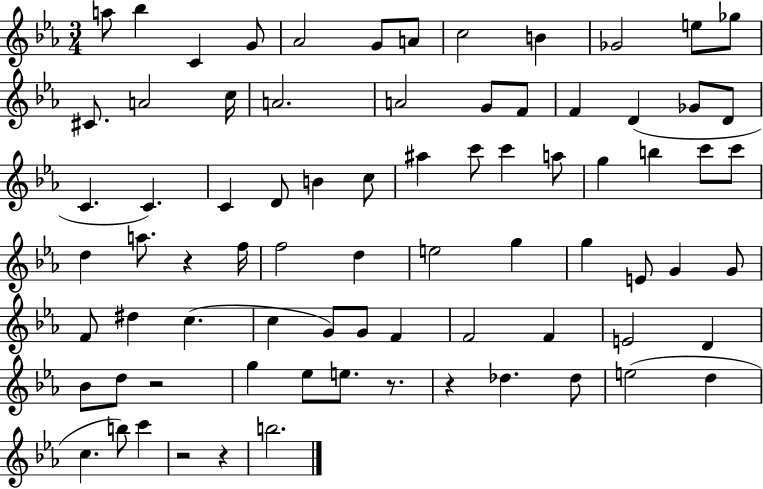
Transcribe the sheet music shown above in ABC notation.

X:1
T:
M:3/4
L:1/8
K:Eb
=a b2 C2 G | A4 G =A | c4 =B2 | _G4 =e _g |
^C3/2 =A4 =c/2 | =A6 | =A4 G F | F2 (D2 _G D |
C3 C3) | C2 D =B2 c | ^a2 c' c'2 =a | g2 =b2 c' c' |
d2 =a3/2 z2 f/2 | f4 d2 | =e4 g2 | g2 =E G2 G |
F ^d2 (c3 | c2 G) G F2 | F4 F2 | =E4 D2 |
B d z4 | g2 e =e3/2 z3/2 | z2 _d3 _d | (=e4 d2 |
c3 =b) c'2 | z4 z2 | =b6 |]